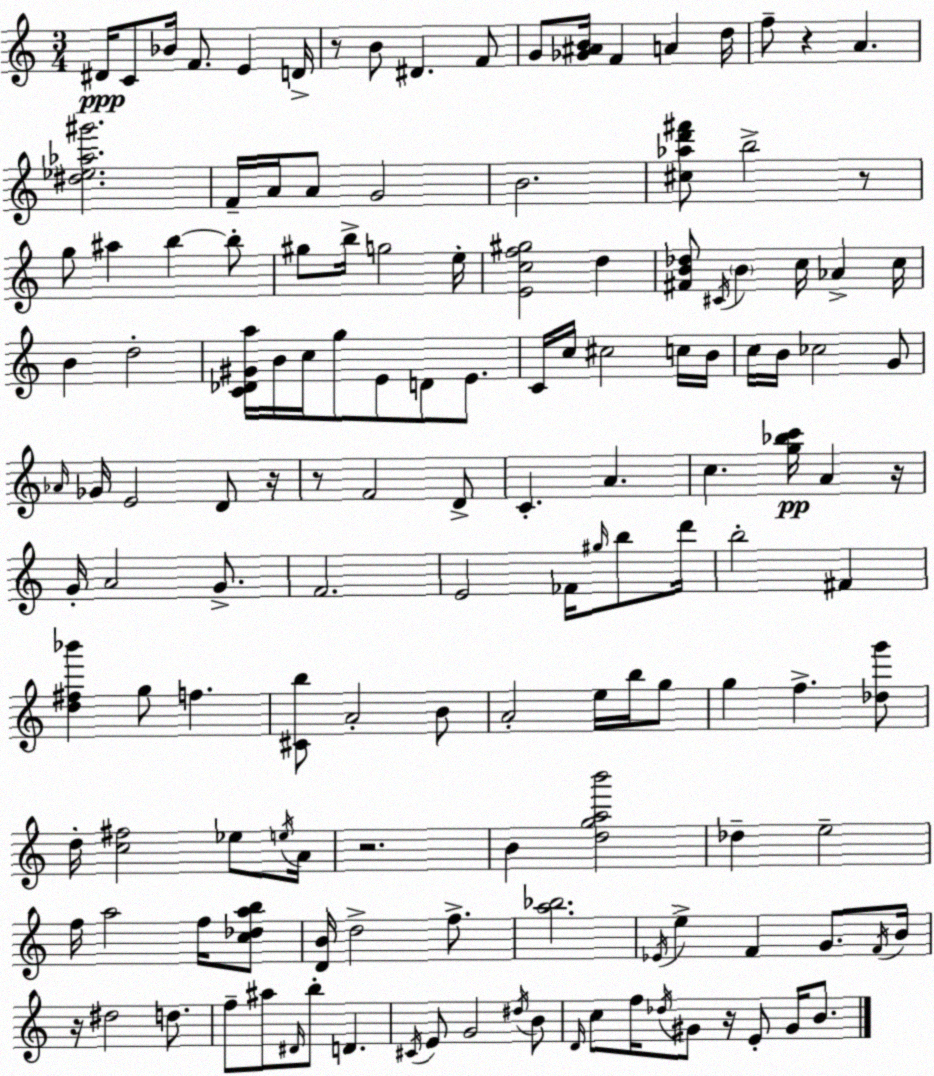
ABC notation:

X:1
T:
M:3/4
L:1/8
K:Am
!ppp!^D/2 C _B/2 F3/2 E2 !accent!=D/2 | z B ^D3 F | G [_G^AB]/2 F2 =A2 d/2 | !tenuto!f z2 A3 |
[^d_e_a^g']6 | !tenuto!F/2 A/2 A G4 | B6 | [^c_ad'^f'] !accent!b4 z |
g ^a2 b2- .b | ^g !accent!b/2 =g4 .e/2 | [Ecf^g]4 d2 | [^FB_d] {/^C/2} B2 =c/2 !accent!_A2 =c/2 |
B2 .d4 | [C_D^Ga]/2 B/2 c/2 =g E =D E3/2 | C/2 c/2 ^c4 =c/2 B/2 | c/2 B/2 _c4 G |
{_A/2} _G/2 E4 D z/2 | z F4 !accent!D | .C3 A3 | c3 !pp![g_bc']/2 A2 z/2 |
.G/2 A4 !accent!G3/2 | F6 | E4 _F/2 {^g/2} b d'/2 | .b4 ^F2 |
[d^f_b']2 g =f3 | [^Cb] .A4 B | .A4 e/2 b/2 g | g2 !accent!f3 [_dg'] |
.d/2 [c^f]4 _e {/=e/2} A/2 | z6 | B2 [dgab']4 | !tenuto!_d2 !tenuto!e4 |
f/2 a4 f/2 [c_dab] | [DB]/2 !accent!d4 !accent!f3/2 | [a_b]6 | {/_E/2} !accent!=e2 F2 G3/2 {/F/2} B/2 |
z/2 ^d4 =d3/2 | !tenuto!f ^a {^D/2} .b =D3 | {/^C/2} E G4 {/^d/2} B | {D/2} c f/2 {/_d/2} ^G z/2 .E ^G/2 B3/2 |]